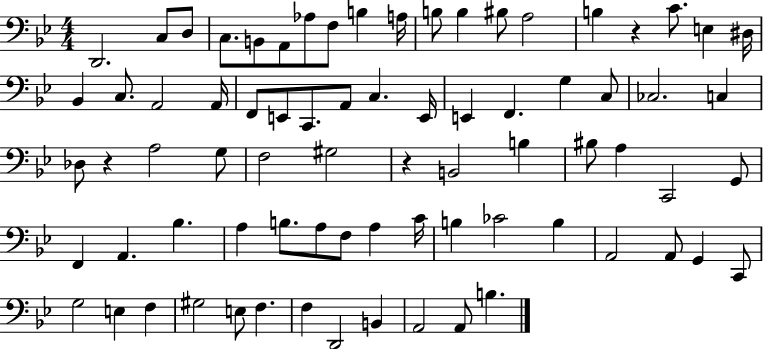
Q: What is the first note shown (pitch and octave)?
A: D2